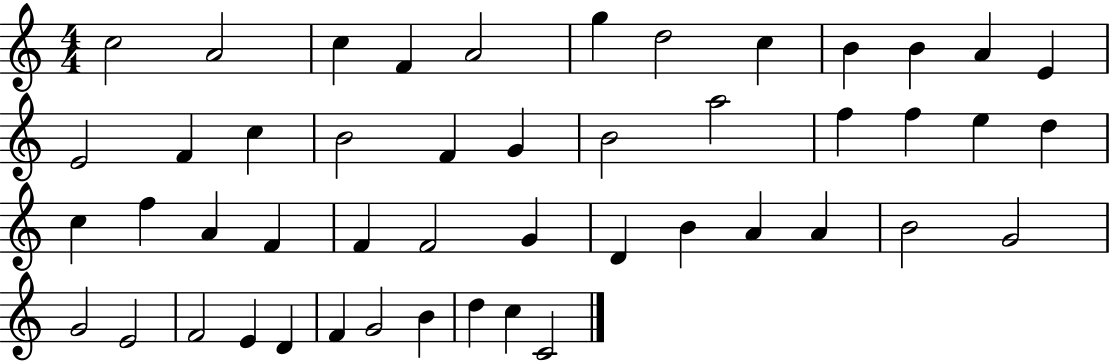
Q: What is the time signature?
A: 4/4